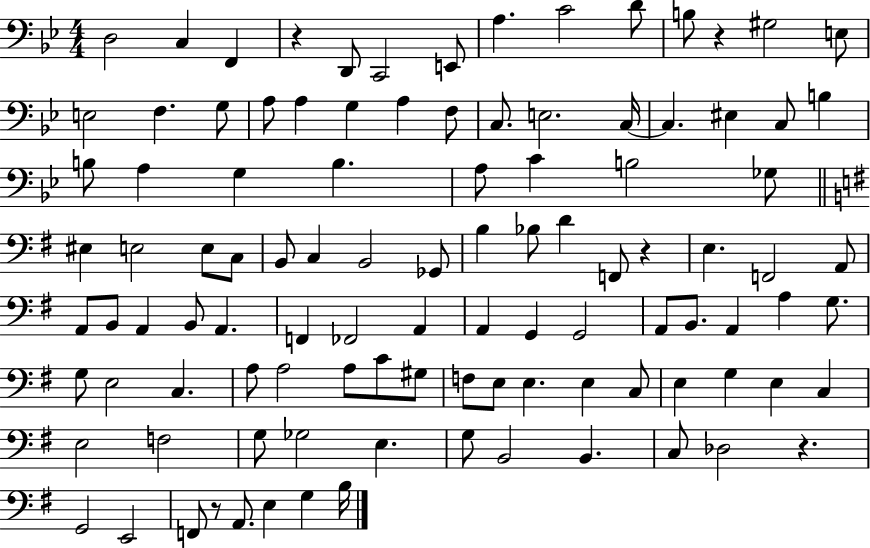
{
  \clef bass
  \numericTimeSignature
  \time 4/4
  \key bes \major
  d2 c4 f,4 | r4 d,8 c,2 e,8 | a4. c'2 d'8 | b8 r4 gis2 e8 | \break e2 f4. g8 | a8 a4 g4 a4 f8 | c8. e2. c16~ | c4. eis4 c8 b4 | \break b8 a4 g4 b4. | a8 c'4 b2 ges8 | \bar "||" \break \key g \major eis4 e2 e8 c8 | b,8 c4 b,2 ges,8 | b4 bes8 d'4 f,8 r4 | e4. f,2 a,8 | \break a,8 b,8 a,4 b,8 a,4. | f,4 fes,2 a,4 | a,4 g,4 g,2 | a,8 b,8. a,4 a4 g8. | \break g8 e2 c4. | a8 a2 a8 c'8 gis8 | f8 e8 e4. e4 c8 | e4 g4 e4 c4 | \break e2 f2 | g8 ges2 e4. | g8 b,2 b,4. | c8 des2 r4. | \break g,2 e,2 | f,8 r8 a,8. e4 g4 b16 | \bar "|."
}